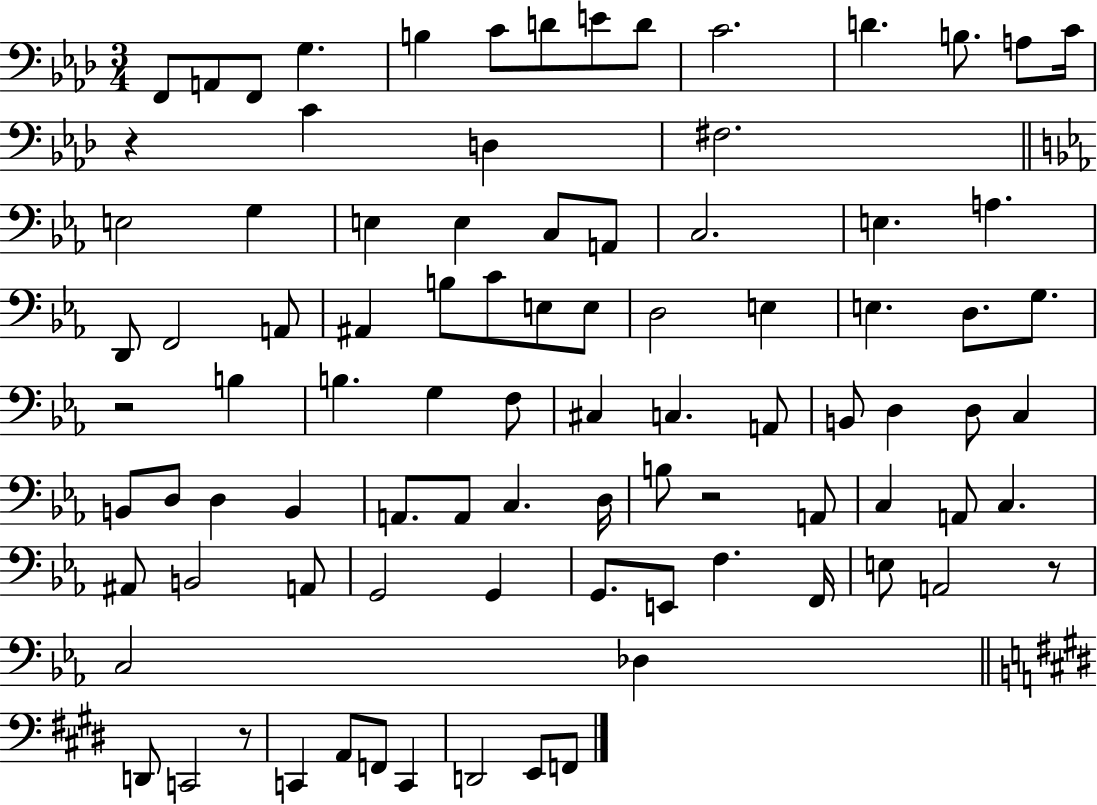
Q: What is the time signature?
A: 3/4